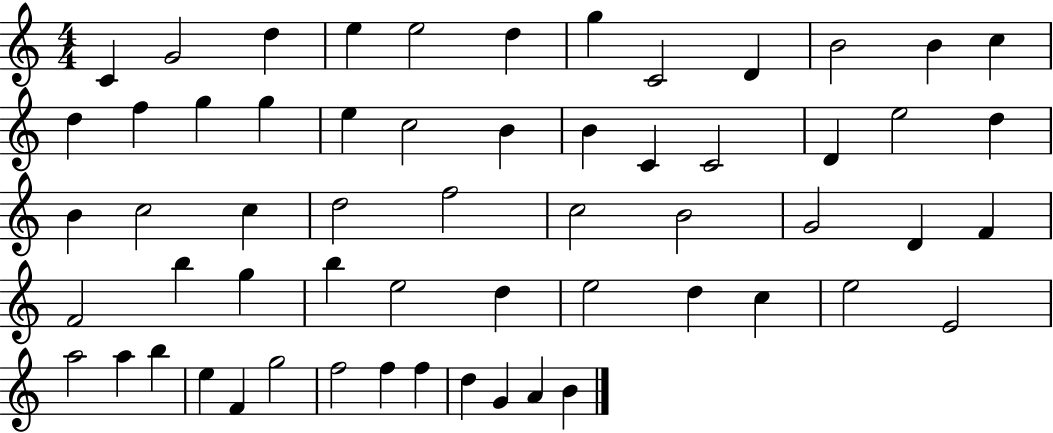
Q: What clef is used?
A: treble